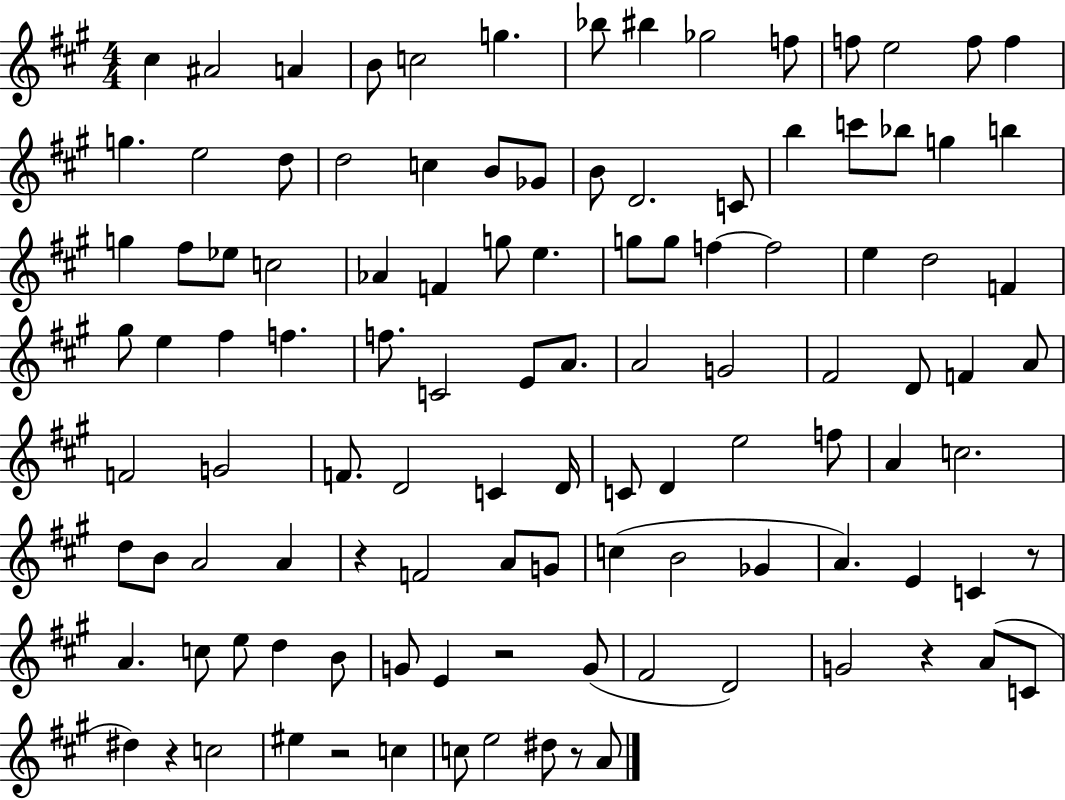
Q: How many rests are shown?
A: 7